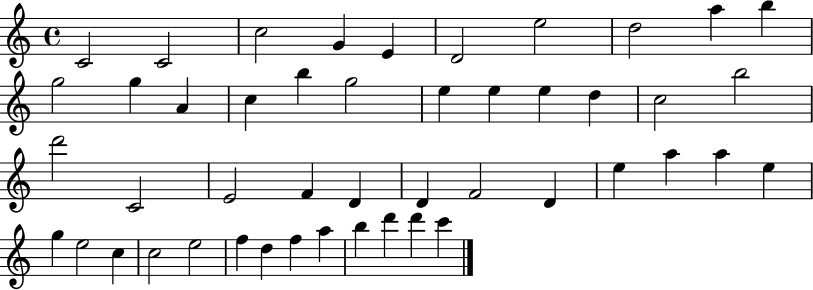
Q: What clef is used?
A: treble